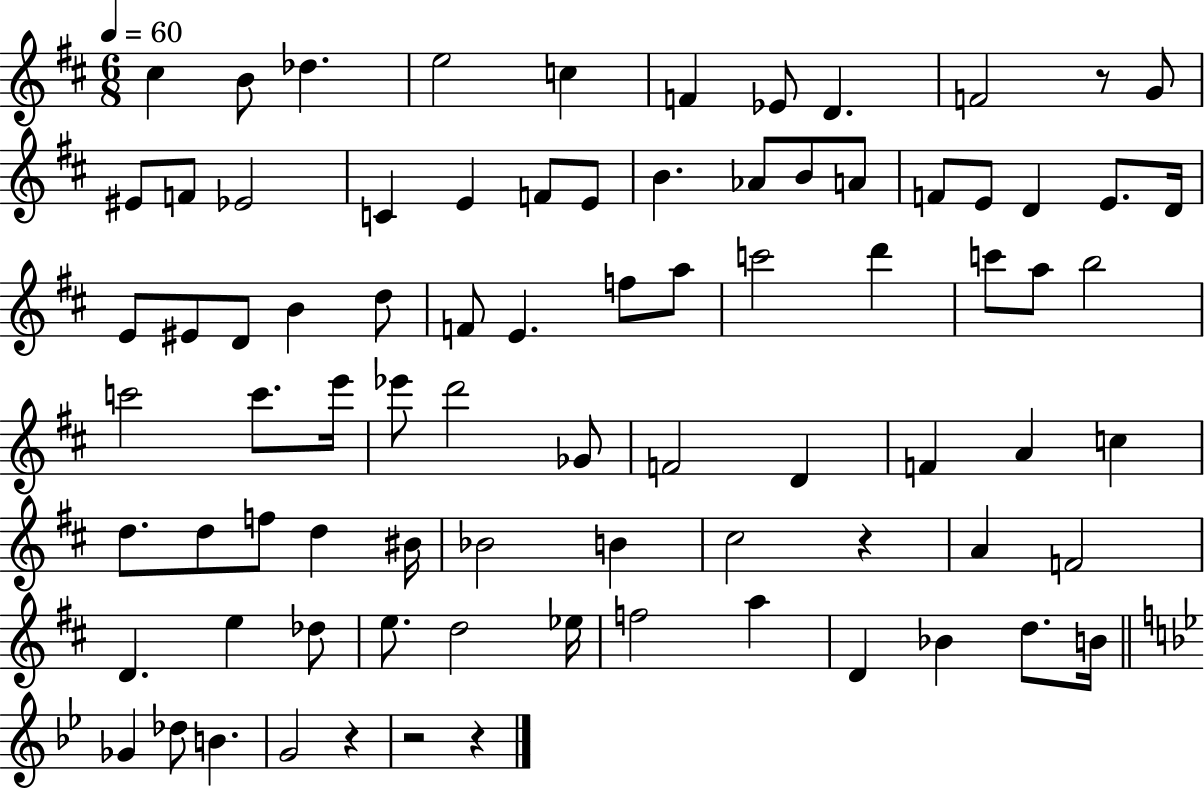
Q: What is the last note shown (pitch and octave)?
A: G4